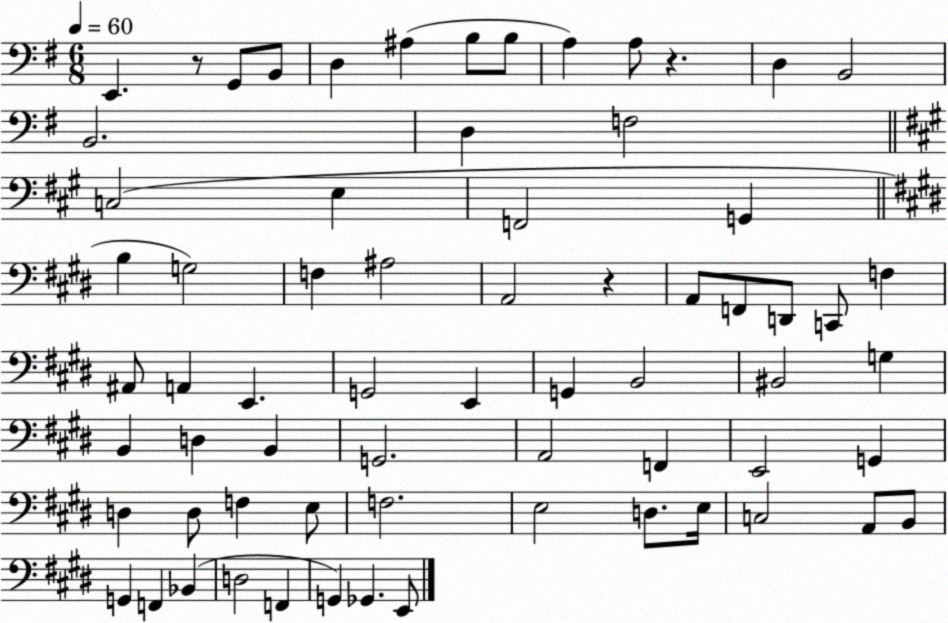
X:1
T:
M:6/8
L:1/8
Q:1/4=60
K:G clef=bass
E,,3 z G,, B,, | D,2 (^A,2 B, B, | A,2) A, z3 | D,2 B,,4 |
B,,6 | D,2 =F,4 ||
K:A clef=bass
(=C,4 E,2 | =F,,4 =G,,2 ||
K:E clef=bass
B,2 =G,4) | =F,2 ^A,4 | A,,4 z2 | A,, =F,, =D,, =C,, =F,2 |
^A,, =A,,2 E,,3 | =G,,4 E,,2 | =G,,2 B,,4 | ^B,,4 =G,2 |
B,,2 =D,2 B,,2 | =G,,6 | A,,4 =F,,2 | E,,4 =G,,2 |
=D,2 =D, =F,2 E, | =F,6 | E,4 =D,3/2 E,/2 | =C,4 A,, B,, |
=G,,2 =F,,2 (_B,,2 | =D,4 =F,,2 | =G,,2) _G,,3 E,, |]